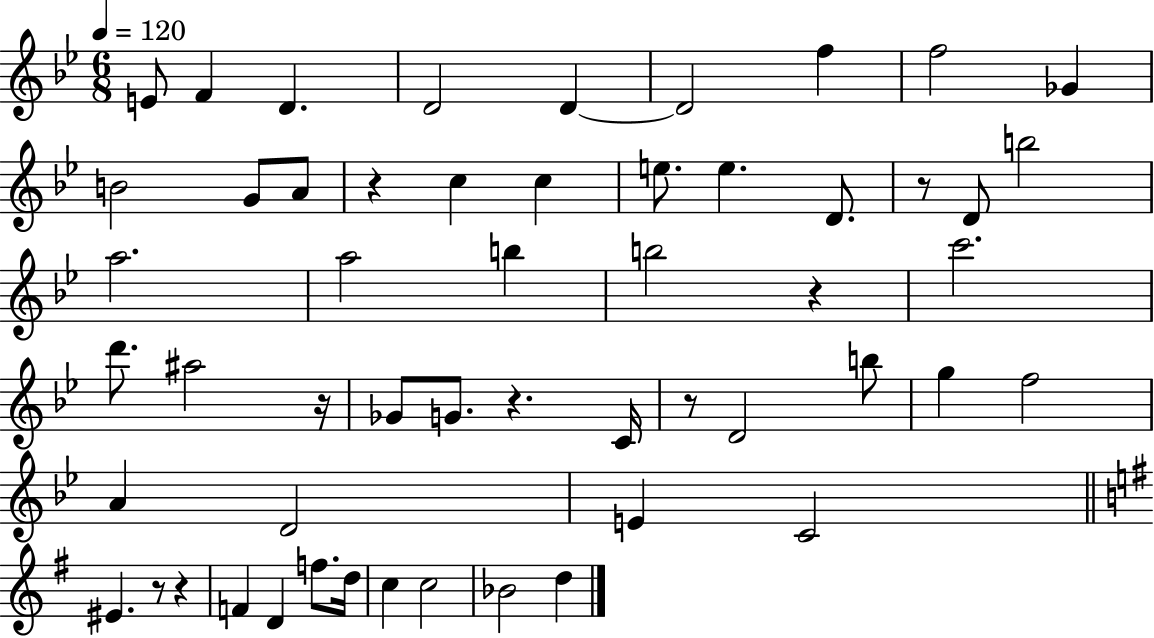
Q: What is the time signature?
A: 6/8